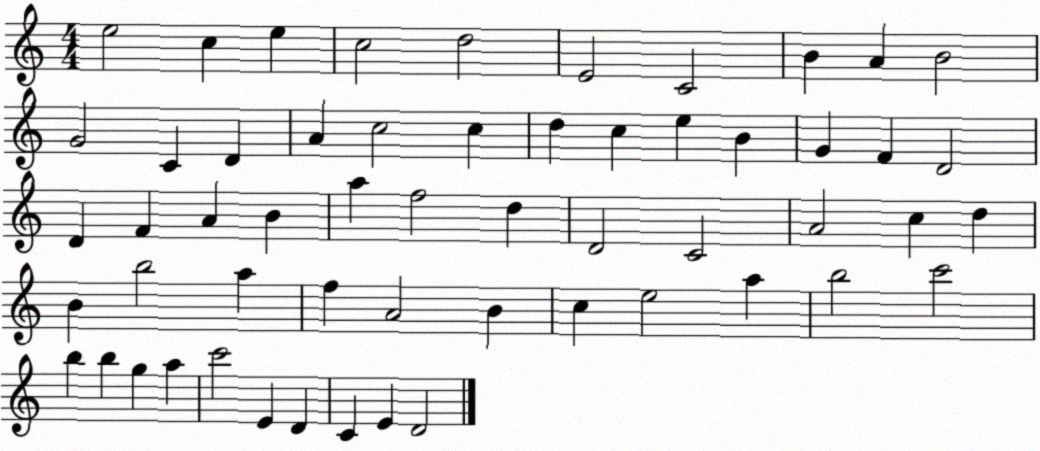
X:1
T:
M:4/4
L:1/8
K:C
e4 c2 e2 | c4 d4 | E4 C4 | B2 A2 B4 |
G4 C2 D2 | A2 c4 c2 | d2 c2 e2 B2 | G2 F2 D4 |
D2 F2 A2 B2 | a2 f4 d2 | D4 C4 | A4 c2 d2 |
B2 b4 a2 | f2 A4 B2 | c2 e4 a2 | b4 c'4 |
b2 b2 g2 a2 | c'4 E2 D2 | C2 E2 D4 |]